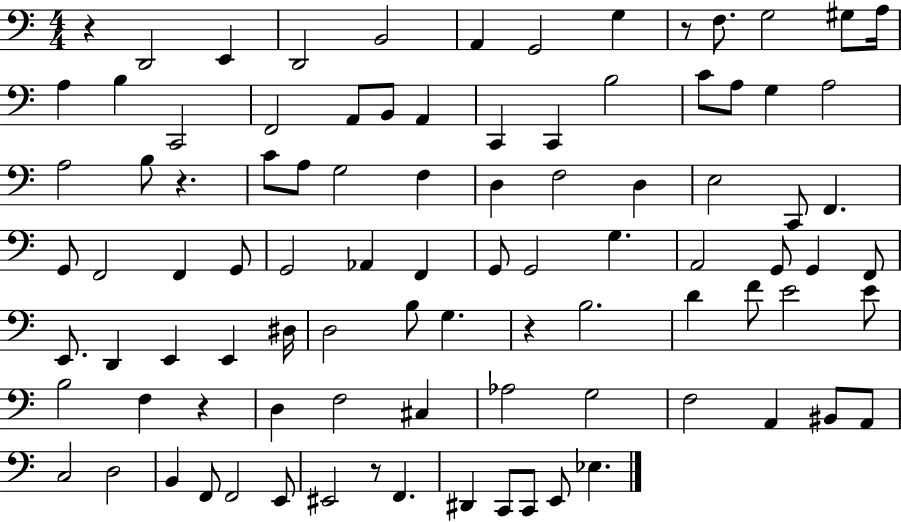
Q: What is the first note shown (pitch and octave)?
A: D2